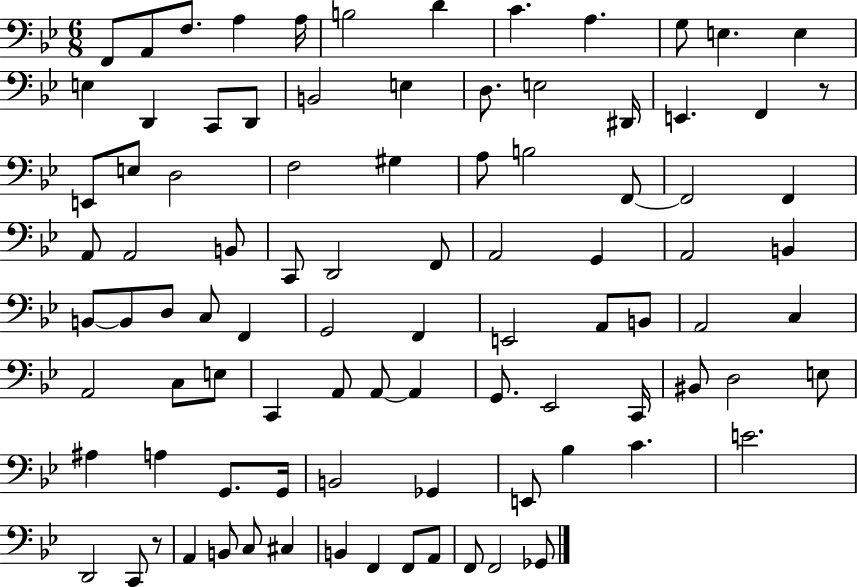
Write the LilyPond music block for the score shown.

{
  \clef bass
  \numericTimeSignature
  \time 6/8
  \key bes \major
  f,8 a,8 f8. a4 a16 | b2 d'4 | c'4. a4. | g8 e4. e4 | \break e4 d,4 c,8 d,8 | b,2 e4 | d8. e2 dis,16 | e,4. f,4 r8 | \break e,8 e8 d2 | f2 gis4 | a8 b2 f,8~ | f,2 f,4 | \break a,8 a,2 b,8 | c,8 d,2 f,8 | a,2 g,4 | a,2 b,4 | \break b,8~ b,8 d8 c8 f,4 | g,2 f,4 | e,2 a,8 b,8 | a,2 c4 | \break a,2 c8 e8 | c,4 a,8 a,8~ a,4 | g,8. ees,2 c,16 | bis,8 d2 e8 | \break ais4 a4 g,8. g,16 | b,2 ges,4 | e,8 bes4 c'4. | e'2. | \break d,2 c,8 r8 | a,4 b,8 c8 cis4 | b,4 f,4 f,8 a,8 | f,8 f,2 ges,8 | \break \bar "|."
}